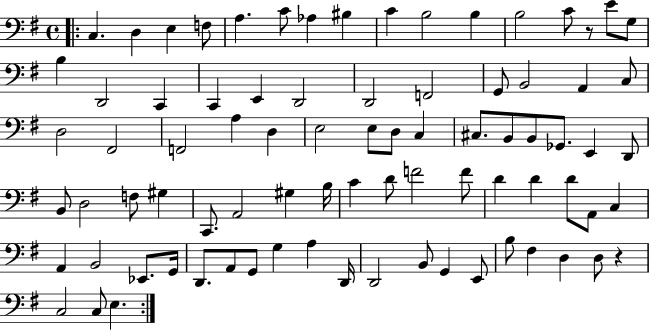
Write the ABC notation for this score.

X:1
T:
M:C
L:1/8
K:G clef=bass
|: C,3 D,2 E,2 =F, | A,3 C _A,2 ^B,2 | C2 B,4 B,2 | B,4 C z E G, |
B,2 D,,4 C,,2 | C,,2 E,,2 D,,4 | D,,4 =F,,4 | G,, B,,4 A,,2 C, |
D,4 F,,4 | =F,,4 A,2 D,2 | E,4 E, D, C,2 | ^C,3/2 B,, B,, _G,,3/2 E,,2 D,, |
B,, D,4 =F, ^G,2 | C,,3/2 A,,4 ^G,2 B,/2 | C2 D =F4 =F | D2 D2 D A,, C,2 |
A,,2 B,,4 _E,,3/2 G,,/2 | D,,3/2 A,, G,, G,2 A,2 D,,/2 | D,,4 B,, G,,2 E,, | B, F,2 D,2 D, z2 |
C,4 C, E,3 :|